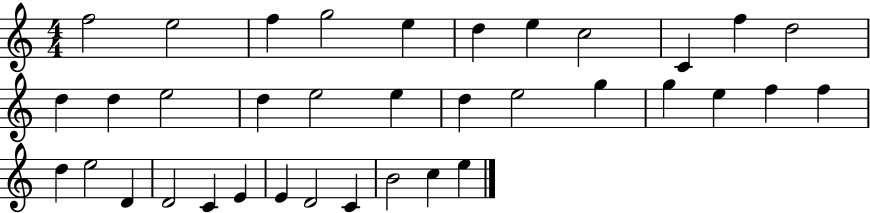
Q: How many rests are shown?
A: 0